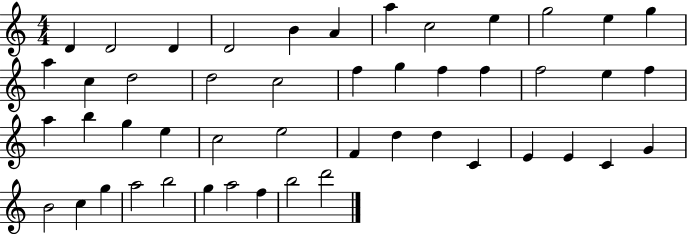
D4/q D4/h D4/q D4/h B4/q A4/q A5/q C5/h E5/q G5/h E5/q G5/q A5/q C5/q D5/h D5/h C5/h F5/q G5/q F5/q F5/q F5/h E5/q F5/q A5/q B5/q G5/q E5/q C5/h E5/h F4/q D5/q D5/q C4/q E4/q E4/q C4/q G4/q B4/h C5/q G5/q A5/h B5/h G5/q A5/h F5/q B5/h D6/h